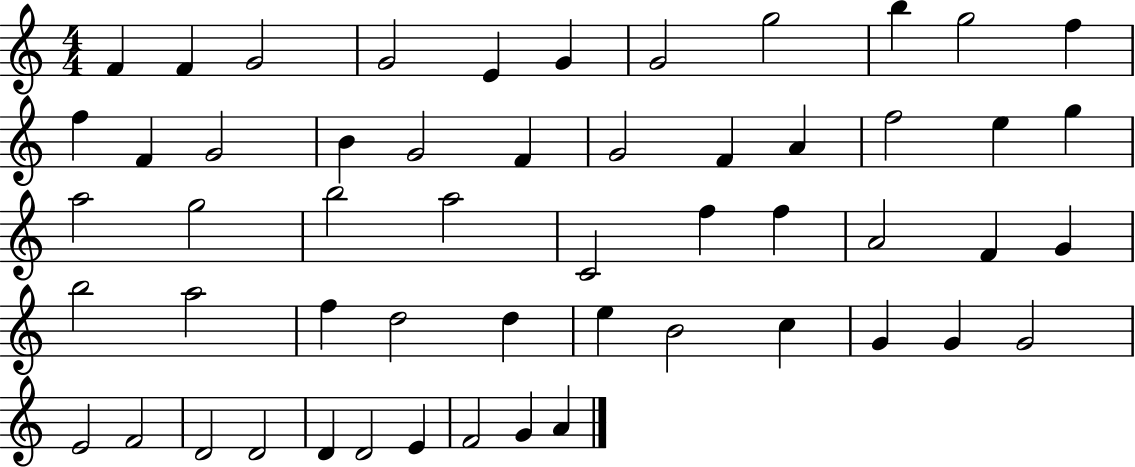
F4/q F4/q G4/h G4/h E4/q G4/q G4/h G5/h B5/q G5/h F5/q F5/q F4/q G4/h B4/q G4/h F4/q G4/h F4/q A4/q F5/h E5/q G5/q A5/h G5/h B5/h A5/h C4/h F5/q F5/q A4/h F4/q G4/q B5/h A5/h F5/q D5/h D5/q E5/q B4/h C5/q G4/q G4/q G4/h E4/h F4/h D4/h D4/h D4/q D4/h E4/q F4/h G4/q A4/q